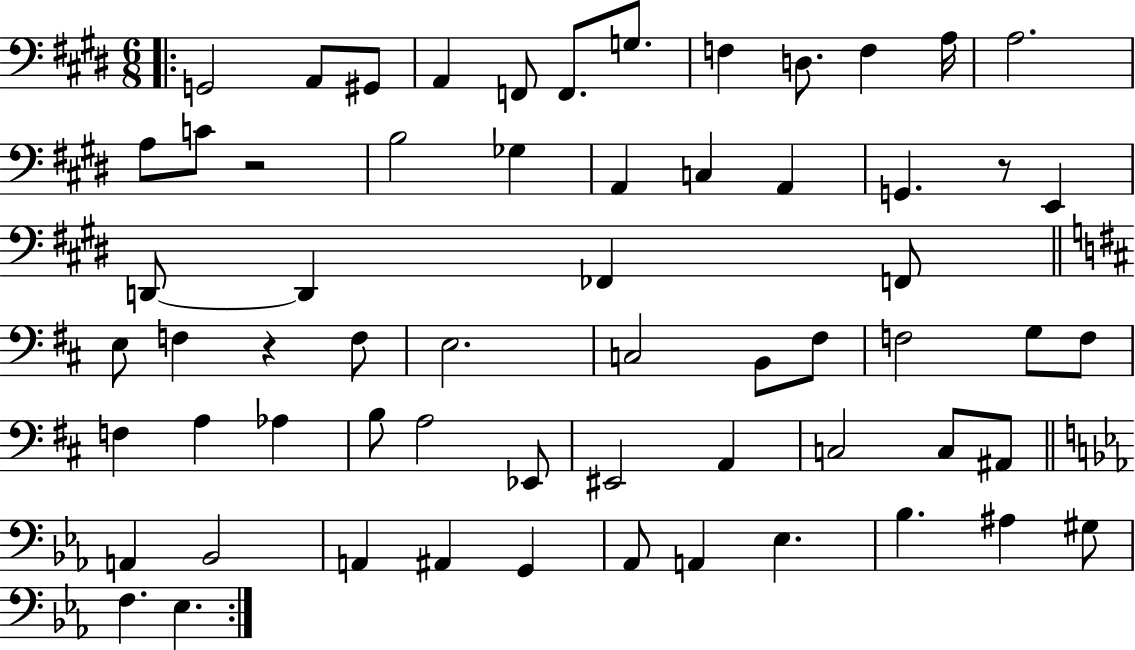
G2/h A2/e G#2/e A2/q F2/e F2/e. G3/e. F3/q D3/e. F3/q A3/s A3/h. A3/e C4/e R/h B3/h Gb3/q A2/q C3/q A2/q G2/q. R/e E2/q D2/e D2/q Fb2/q F2/e E3/e F3/q R/q F3/e E3/h. C3/h B2/e F#3/e F3/h G3/e F3/e F3/q A3/q Ab3/q B3/e A3/h Eb2/e E#2/h A2/q C3/h C3/e A#2/e A2/q Bb2/h A2/q A#2/q G2/q Ab2/e A2/q Eb3/q. Bb3/q. A#3/q G#3/e F3/q. Eb3/q.